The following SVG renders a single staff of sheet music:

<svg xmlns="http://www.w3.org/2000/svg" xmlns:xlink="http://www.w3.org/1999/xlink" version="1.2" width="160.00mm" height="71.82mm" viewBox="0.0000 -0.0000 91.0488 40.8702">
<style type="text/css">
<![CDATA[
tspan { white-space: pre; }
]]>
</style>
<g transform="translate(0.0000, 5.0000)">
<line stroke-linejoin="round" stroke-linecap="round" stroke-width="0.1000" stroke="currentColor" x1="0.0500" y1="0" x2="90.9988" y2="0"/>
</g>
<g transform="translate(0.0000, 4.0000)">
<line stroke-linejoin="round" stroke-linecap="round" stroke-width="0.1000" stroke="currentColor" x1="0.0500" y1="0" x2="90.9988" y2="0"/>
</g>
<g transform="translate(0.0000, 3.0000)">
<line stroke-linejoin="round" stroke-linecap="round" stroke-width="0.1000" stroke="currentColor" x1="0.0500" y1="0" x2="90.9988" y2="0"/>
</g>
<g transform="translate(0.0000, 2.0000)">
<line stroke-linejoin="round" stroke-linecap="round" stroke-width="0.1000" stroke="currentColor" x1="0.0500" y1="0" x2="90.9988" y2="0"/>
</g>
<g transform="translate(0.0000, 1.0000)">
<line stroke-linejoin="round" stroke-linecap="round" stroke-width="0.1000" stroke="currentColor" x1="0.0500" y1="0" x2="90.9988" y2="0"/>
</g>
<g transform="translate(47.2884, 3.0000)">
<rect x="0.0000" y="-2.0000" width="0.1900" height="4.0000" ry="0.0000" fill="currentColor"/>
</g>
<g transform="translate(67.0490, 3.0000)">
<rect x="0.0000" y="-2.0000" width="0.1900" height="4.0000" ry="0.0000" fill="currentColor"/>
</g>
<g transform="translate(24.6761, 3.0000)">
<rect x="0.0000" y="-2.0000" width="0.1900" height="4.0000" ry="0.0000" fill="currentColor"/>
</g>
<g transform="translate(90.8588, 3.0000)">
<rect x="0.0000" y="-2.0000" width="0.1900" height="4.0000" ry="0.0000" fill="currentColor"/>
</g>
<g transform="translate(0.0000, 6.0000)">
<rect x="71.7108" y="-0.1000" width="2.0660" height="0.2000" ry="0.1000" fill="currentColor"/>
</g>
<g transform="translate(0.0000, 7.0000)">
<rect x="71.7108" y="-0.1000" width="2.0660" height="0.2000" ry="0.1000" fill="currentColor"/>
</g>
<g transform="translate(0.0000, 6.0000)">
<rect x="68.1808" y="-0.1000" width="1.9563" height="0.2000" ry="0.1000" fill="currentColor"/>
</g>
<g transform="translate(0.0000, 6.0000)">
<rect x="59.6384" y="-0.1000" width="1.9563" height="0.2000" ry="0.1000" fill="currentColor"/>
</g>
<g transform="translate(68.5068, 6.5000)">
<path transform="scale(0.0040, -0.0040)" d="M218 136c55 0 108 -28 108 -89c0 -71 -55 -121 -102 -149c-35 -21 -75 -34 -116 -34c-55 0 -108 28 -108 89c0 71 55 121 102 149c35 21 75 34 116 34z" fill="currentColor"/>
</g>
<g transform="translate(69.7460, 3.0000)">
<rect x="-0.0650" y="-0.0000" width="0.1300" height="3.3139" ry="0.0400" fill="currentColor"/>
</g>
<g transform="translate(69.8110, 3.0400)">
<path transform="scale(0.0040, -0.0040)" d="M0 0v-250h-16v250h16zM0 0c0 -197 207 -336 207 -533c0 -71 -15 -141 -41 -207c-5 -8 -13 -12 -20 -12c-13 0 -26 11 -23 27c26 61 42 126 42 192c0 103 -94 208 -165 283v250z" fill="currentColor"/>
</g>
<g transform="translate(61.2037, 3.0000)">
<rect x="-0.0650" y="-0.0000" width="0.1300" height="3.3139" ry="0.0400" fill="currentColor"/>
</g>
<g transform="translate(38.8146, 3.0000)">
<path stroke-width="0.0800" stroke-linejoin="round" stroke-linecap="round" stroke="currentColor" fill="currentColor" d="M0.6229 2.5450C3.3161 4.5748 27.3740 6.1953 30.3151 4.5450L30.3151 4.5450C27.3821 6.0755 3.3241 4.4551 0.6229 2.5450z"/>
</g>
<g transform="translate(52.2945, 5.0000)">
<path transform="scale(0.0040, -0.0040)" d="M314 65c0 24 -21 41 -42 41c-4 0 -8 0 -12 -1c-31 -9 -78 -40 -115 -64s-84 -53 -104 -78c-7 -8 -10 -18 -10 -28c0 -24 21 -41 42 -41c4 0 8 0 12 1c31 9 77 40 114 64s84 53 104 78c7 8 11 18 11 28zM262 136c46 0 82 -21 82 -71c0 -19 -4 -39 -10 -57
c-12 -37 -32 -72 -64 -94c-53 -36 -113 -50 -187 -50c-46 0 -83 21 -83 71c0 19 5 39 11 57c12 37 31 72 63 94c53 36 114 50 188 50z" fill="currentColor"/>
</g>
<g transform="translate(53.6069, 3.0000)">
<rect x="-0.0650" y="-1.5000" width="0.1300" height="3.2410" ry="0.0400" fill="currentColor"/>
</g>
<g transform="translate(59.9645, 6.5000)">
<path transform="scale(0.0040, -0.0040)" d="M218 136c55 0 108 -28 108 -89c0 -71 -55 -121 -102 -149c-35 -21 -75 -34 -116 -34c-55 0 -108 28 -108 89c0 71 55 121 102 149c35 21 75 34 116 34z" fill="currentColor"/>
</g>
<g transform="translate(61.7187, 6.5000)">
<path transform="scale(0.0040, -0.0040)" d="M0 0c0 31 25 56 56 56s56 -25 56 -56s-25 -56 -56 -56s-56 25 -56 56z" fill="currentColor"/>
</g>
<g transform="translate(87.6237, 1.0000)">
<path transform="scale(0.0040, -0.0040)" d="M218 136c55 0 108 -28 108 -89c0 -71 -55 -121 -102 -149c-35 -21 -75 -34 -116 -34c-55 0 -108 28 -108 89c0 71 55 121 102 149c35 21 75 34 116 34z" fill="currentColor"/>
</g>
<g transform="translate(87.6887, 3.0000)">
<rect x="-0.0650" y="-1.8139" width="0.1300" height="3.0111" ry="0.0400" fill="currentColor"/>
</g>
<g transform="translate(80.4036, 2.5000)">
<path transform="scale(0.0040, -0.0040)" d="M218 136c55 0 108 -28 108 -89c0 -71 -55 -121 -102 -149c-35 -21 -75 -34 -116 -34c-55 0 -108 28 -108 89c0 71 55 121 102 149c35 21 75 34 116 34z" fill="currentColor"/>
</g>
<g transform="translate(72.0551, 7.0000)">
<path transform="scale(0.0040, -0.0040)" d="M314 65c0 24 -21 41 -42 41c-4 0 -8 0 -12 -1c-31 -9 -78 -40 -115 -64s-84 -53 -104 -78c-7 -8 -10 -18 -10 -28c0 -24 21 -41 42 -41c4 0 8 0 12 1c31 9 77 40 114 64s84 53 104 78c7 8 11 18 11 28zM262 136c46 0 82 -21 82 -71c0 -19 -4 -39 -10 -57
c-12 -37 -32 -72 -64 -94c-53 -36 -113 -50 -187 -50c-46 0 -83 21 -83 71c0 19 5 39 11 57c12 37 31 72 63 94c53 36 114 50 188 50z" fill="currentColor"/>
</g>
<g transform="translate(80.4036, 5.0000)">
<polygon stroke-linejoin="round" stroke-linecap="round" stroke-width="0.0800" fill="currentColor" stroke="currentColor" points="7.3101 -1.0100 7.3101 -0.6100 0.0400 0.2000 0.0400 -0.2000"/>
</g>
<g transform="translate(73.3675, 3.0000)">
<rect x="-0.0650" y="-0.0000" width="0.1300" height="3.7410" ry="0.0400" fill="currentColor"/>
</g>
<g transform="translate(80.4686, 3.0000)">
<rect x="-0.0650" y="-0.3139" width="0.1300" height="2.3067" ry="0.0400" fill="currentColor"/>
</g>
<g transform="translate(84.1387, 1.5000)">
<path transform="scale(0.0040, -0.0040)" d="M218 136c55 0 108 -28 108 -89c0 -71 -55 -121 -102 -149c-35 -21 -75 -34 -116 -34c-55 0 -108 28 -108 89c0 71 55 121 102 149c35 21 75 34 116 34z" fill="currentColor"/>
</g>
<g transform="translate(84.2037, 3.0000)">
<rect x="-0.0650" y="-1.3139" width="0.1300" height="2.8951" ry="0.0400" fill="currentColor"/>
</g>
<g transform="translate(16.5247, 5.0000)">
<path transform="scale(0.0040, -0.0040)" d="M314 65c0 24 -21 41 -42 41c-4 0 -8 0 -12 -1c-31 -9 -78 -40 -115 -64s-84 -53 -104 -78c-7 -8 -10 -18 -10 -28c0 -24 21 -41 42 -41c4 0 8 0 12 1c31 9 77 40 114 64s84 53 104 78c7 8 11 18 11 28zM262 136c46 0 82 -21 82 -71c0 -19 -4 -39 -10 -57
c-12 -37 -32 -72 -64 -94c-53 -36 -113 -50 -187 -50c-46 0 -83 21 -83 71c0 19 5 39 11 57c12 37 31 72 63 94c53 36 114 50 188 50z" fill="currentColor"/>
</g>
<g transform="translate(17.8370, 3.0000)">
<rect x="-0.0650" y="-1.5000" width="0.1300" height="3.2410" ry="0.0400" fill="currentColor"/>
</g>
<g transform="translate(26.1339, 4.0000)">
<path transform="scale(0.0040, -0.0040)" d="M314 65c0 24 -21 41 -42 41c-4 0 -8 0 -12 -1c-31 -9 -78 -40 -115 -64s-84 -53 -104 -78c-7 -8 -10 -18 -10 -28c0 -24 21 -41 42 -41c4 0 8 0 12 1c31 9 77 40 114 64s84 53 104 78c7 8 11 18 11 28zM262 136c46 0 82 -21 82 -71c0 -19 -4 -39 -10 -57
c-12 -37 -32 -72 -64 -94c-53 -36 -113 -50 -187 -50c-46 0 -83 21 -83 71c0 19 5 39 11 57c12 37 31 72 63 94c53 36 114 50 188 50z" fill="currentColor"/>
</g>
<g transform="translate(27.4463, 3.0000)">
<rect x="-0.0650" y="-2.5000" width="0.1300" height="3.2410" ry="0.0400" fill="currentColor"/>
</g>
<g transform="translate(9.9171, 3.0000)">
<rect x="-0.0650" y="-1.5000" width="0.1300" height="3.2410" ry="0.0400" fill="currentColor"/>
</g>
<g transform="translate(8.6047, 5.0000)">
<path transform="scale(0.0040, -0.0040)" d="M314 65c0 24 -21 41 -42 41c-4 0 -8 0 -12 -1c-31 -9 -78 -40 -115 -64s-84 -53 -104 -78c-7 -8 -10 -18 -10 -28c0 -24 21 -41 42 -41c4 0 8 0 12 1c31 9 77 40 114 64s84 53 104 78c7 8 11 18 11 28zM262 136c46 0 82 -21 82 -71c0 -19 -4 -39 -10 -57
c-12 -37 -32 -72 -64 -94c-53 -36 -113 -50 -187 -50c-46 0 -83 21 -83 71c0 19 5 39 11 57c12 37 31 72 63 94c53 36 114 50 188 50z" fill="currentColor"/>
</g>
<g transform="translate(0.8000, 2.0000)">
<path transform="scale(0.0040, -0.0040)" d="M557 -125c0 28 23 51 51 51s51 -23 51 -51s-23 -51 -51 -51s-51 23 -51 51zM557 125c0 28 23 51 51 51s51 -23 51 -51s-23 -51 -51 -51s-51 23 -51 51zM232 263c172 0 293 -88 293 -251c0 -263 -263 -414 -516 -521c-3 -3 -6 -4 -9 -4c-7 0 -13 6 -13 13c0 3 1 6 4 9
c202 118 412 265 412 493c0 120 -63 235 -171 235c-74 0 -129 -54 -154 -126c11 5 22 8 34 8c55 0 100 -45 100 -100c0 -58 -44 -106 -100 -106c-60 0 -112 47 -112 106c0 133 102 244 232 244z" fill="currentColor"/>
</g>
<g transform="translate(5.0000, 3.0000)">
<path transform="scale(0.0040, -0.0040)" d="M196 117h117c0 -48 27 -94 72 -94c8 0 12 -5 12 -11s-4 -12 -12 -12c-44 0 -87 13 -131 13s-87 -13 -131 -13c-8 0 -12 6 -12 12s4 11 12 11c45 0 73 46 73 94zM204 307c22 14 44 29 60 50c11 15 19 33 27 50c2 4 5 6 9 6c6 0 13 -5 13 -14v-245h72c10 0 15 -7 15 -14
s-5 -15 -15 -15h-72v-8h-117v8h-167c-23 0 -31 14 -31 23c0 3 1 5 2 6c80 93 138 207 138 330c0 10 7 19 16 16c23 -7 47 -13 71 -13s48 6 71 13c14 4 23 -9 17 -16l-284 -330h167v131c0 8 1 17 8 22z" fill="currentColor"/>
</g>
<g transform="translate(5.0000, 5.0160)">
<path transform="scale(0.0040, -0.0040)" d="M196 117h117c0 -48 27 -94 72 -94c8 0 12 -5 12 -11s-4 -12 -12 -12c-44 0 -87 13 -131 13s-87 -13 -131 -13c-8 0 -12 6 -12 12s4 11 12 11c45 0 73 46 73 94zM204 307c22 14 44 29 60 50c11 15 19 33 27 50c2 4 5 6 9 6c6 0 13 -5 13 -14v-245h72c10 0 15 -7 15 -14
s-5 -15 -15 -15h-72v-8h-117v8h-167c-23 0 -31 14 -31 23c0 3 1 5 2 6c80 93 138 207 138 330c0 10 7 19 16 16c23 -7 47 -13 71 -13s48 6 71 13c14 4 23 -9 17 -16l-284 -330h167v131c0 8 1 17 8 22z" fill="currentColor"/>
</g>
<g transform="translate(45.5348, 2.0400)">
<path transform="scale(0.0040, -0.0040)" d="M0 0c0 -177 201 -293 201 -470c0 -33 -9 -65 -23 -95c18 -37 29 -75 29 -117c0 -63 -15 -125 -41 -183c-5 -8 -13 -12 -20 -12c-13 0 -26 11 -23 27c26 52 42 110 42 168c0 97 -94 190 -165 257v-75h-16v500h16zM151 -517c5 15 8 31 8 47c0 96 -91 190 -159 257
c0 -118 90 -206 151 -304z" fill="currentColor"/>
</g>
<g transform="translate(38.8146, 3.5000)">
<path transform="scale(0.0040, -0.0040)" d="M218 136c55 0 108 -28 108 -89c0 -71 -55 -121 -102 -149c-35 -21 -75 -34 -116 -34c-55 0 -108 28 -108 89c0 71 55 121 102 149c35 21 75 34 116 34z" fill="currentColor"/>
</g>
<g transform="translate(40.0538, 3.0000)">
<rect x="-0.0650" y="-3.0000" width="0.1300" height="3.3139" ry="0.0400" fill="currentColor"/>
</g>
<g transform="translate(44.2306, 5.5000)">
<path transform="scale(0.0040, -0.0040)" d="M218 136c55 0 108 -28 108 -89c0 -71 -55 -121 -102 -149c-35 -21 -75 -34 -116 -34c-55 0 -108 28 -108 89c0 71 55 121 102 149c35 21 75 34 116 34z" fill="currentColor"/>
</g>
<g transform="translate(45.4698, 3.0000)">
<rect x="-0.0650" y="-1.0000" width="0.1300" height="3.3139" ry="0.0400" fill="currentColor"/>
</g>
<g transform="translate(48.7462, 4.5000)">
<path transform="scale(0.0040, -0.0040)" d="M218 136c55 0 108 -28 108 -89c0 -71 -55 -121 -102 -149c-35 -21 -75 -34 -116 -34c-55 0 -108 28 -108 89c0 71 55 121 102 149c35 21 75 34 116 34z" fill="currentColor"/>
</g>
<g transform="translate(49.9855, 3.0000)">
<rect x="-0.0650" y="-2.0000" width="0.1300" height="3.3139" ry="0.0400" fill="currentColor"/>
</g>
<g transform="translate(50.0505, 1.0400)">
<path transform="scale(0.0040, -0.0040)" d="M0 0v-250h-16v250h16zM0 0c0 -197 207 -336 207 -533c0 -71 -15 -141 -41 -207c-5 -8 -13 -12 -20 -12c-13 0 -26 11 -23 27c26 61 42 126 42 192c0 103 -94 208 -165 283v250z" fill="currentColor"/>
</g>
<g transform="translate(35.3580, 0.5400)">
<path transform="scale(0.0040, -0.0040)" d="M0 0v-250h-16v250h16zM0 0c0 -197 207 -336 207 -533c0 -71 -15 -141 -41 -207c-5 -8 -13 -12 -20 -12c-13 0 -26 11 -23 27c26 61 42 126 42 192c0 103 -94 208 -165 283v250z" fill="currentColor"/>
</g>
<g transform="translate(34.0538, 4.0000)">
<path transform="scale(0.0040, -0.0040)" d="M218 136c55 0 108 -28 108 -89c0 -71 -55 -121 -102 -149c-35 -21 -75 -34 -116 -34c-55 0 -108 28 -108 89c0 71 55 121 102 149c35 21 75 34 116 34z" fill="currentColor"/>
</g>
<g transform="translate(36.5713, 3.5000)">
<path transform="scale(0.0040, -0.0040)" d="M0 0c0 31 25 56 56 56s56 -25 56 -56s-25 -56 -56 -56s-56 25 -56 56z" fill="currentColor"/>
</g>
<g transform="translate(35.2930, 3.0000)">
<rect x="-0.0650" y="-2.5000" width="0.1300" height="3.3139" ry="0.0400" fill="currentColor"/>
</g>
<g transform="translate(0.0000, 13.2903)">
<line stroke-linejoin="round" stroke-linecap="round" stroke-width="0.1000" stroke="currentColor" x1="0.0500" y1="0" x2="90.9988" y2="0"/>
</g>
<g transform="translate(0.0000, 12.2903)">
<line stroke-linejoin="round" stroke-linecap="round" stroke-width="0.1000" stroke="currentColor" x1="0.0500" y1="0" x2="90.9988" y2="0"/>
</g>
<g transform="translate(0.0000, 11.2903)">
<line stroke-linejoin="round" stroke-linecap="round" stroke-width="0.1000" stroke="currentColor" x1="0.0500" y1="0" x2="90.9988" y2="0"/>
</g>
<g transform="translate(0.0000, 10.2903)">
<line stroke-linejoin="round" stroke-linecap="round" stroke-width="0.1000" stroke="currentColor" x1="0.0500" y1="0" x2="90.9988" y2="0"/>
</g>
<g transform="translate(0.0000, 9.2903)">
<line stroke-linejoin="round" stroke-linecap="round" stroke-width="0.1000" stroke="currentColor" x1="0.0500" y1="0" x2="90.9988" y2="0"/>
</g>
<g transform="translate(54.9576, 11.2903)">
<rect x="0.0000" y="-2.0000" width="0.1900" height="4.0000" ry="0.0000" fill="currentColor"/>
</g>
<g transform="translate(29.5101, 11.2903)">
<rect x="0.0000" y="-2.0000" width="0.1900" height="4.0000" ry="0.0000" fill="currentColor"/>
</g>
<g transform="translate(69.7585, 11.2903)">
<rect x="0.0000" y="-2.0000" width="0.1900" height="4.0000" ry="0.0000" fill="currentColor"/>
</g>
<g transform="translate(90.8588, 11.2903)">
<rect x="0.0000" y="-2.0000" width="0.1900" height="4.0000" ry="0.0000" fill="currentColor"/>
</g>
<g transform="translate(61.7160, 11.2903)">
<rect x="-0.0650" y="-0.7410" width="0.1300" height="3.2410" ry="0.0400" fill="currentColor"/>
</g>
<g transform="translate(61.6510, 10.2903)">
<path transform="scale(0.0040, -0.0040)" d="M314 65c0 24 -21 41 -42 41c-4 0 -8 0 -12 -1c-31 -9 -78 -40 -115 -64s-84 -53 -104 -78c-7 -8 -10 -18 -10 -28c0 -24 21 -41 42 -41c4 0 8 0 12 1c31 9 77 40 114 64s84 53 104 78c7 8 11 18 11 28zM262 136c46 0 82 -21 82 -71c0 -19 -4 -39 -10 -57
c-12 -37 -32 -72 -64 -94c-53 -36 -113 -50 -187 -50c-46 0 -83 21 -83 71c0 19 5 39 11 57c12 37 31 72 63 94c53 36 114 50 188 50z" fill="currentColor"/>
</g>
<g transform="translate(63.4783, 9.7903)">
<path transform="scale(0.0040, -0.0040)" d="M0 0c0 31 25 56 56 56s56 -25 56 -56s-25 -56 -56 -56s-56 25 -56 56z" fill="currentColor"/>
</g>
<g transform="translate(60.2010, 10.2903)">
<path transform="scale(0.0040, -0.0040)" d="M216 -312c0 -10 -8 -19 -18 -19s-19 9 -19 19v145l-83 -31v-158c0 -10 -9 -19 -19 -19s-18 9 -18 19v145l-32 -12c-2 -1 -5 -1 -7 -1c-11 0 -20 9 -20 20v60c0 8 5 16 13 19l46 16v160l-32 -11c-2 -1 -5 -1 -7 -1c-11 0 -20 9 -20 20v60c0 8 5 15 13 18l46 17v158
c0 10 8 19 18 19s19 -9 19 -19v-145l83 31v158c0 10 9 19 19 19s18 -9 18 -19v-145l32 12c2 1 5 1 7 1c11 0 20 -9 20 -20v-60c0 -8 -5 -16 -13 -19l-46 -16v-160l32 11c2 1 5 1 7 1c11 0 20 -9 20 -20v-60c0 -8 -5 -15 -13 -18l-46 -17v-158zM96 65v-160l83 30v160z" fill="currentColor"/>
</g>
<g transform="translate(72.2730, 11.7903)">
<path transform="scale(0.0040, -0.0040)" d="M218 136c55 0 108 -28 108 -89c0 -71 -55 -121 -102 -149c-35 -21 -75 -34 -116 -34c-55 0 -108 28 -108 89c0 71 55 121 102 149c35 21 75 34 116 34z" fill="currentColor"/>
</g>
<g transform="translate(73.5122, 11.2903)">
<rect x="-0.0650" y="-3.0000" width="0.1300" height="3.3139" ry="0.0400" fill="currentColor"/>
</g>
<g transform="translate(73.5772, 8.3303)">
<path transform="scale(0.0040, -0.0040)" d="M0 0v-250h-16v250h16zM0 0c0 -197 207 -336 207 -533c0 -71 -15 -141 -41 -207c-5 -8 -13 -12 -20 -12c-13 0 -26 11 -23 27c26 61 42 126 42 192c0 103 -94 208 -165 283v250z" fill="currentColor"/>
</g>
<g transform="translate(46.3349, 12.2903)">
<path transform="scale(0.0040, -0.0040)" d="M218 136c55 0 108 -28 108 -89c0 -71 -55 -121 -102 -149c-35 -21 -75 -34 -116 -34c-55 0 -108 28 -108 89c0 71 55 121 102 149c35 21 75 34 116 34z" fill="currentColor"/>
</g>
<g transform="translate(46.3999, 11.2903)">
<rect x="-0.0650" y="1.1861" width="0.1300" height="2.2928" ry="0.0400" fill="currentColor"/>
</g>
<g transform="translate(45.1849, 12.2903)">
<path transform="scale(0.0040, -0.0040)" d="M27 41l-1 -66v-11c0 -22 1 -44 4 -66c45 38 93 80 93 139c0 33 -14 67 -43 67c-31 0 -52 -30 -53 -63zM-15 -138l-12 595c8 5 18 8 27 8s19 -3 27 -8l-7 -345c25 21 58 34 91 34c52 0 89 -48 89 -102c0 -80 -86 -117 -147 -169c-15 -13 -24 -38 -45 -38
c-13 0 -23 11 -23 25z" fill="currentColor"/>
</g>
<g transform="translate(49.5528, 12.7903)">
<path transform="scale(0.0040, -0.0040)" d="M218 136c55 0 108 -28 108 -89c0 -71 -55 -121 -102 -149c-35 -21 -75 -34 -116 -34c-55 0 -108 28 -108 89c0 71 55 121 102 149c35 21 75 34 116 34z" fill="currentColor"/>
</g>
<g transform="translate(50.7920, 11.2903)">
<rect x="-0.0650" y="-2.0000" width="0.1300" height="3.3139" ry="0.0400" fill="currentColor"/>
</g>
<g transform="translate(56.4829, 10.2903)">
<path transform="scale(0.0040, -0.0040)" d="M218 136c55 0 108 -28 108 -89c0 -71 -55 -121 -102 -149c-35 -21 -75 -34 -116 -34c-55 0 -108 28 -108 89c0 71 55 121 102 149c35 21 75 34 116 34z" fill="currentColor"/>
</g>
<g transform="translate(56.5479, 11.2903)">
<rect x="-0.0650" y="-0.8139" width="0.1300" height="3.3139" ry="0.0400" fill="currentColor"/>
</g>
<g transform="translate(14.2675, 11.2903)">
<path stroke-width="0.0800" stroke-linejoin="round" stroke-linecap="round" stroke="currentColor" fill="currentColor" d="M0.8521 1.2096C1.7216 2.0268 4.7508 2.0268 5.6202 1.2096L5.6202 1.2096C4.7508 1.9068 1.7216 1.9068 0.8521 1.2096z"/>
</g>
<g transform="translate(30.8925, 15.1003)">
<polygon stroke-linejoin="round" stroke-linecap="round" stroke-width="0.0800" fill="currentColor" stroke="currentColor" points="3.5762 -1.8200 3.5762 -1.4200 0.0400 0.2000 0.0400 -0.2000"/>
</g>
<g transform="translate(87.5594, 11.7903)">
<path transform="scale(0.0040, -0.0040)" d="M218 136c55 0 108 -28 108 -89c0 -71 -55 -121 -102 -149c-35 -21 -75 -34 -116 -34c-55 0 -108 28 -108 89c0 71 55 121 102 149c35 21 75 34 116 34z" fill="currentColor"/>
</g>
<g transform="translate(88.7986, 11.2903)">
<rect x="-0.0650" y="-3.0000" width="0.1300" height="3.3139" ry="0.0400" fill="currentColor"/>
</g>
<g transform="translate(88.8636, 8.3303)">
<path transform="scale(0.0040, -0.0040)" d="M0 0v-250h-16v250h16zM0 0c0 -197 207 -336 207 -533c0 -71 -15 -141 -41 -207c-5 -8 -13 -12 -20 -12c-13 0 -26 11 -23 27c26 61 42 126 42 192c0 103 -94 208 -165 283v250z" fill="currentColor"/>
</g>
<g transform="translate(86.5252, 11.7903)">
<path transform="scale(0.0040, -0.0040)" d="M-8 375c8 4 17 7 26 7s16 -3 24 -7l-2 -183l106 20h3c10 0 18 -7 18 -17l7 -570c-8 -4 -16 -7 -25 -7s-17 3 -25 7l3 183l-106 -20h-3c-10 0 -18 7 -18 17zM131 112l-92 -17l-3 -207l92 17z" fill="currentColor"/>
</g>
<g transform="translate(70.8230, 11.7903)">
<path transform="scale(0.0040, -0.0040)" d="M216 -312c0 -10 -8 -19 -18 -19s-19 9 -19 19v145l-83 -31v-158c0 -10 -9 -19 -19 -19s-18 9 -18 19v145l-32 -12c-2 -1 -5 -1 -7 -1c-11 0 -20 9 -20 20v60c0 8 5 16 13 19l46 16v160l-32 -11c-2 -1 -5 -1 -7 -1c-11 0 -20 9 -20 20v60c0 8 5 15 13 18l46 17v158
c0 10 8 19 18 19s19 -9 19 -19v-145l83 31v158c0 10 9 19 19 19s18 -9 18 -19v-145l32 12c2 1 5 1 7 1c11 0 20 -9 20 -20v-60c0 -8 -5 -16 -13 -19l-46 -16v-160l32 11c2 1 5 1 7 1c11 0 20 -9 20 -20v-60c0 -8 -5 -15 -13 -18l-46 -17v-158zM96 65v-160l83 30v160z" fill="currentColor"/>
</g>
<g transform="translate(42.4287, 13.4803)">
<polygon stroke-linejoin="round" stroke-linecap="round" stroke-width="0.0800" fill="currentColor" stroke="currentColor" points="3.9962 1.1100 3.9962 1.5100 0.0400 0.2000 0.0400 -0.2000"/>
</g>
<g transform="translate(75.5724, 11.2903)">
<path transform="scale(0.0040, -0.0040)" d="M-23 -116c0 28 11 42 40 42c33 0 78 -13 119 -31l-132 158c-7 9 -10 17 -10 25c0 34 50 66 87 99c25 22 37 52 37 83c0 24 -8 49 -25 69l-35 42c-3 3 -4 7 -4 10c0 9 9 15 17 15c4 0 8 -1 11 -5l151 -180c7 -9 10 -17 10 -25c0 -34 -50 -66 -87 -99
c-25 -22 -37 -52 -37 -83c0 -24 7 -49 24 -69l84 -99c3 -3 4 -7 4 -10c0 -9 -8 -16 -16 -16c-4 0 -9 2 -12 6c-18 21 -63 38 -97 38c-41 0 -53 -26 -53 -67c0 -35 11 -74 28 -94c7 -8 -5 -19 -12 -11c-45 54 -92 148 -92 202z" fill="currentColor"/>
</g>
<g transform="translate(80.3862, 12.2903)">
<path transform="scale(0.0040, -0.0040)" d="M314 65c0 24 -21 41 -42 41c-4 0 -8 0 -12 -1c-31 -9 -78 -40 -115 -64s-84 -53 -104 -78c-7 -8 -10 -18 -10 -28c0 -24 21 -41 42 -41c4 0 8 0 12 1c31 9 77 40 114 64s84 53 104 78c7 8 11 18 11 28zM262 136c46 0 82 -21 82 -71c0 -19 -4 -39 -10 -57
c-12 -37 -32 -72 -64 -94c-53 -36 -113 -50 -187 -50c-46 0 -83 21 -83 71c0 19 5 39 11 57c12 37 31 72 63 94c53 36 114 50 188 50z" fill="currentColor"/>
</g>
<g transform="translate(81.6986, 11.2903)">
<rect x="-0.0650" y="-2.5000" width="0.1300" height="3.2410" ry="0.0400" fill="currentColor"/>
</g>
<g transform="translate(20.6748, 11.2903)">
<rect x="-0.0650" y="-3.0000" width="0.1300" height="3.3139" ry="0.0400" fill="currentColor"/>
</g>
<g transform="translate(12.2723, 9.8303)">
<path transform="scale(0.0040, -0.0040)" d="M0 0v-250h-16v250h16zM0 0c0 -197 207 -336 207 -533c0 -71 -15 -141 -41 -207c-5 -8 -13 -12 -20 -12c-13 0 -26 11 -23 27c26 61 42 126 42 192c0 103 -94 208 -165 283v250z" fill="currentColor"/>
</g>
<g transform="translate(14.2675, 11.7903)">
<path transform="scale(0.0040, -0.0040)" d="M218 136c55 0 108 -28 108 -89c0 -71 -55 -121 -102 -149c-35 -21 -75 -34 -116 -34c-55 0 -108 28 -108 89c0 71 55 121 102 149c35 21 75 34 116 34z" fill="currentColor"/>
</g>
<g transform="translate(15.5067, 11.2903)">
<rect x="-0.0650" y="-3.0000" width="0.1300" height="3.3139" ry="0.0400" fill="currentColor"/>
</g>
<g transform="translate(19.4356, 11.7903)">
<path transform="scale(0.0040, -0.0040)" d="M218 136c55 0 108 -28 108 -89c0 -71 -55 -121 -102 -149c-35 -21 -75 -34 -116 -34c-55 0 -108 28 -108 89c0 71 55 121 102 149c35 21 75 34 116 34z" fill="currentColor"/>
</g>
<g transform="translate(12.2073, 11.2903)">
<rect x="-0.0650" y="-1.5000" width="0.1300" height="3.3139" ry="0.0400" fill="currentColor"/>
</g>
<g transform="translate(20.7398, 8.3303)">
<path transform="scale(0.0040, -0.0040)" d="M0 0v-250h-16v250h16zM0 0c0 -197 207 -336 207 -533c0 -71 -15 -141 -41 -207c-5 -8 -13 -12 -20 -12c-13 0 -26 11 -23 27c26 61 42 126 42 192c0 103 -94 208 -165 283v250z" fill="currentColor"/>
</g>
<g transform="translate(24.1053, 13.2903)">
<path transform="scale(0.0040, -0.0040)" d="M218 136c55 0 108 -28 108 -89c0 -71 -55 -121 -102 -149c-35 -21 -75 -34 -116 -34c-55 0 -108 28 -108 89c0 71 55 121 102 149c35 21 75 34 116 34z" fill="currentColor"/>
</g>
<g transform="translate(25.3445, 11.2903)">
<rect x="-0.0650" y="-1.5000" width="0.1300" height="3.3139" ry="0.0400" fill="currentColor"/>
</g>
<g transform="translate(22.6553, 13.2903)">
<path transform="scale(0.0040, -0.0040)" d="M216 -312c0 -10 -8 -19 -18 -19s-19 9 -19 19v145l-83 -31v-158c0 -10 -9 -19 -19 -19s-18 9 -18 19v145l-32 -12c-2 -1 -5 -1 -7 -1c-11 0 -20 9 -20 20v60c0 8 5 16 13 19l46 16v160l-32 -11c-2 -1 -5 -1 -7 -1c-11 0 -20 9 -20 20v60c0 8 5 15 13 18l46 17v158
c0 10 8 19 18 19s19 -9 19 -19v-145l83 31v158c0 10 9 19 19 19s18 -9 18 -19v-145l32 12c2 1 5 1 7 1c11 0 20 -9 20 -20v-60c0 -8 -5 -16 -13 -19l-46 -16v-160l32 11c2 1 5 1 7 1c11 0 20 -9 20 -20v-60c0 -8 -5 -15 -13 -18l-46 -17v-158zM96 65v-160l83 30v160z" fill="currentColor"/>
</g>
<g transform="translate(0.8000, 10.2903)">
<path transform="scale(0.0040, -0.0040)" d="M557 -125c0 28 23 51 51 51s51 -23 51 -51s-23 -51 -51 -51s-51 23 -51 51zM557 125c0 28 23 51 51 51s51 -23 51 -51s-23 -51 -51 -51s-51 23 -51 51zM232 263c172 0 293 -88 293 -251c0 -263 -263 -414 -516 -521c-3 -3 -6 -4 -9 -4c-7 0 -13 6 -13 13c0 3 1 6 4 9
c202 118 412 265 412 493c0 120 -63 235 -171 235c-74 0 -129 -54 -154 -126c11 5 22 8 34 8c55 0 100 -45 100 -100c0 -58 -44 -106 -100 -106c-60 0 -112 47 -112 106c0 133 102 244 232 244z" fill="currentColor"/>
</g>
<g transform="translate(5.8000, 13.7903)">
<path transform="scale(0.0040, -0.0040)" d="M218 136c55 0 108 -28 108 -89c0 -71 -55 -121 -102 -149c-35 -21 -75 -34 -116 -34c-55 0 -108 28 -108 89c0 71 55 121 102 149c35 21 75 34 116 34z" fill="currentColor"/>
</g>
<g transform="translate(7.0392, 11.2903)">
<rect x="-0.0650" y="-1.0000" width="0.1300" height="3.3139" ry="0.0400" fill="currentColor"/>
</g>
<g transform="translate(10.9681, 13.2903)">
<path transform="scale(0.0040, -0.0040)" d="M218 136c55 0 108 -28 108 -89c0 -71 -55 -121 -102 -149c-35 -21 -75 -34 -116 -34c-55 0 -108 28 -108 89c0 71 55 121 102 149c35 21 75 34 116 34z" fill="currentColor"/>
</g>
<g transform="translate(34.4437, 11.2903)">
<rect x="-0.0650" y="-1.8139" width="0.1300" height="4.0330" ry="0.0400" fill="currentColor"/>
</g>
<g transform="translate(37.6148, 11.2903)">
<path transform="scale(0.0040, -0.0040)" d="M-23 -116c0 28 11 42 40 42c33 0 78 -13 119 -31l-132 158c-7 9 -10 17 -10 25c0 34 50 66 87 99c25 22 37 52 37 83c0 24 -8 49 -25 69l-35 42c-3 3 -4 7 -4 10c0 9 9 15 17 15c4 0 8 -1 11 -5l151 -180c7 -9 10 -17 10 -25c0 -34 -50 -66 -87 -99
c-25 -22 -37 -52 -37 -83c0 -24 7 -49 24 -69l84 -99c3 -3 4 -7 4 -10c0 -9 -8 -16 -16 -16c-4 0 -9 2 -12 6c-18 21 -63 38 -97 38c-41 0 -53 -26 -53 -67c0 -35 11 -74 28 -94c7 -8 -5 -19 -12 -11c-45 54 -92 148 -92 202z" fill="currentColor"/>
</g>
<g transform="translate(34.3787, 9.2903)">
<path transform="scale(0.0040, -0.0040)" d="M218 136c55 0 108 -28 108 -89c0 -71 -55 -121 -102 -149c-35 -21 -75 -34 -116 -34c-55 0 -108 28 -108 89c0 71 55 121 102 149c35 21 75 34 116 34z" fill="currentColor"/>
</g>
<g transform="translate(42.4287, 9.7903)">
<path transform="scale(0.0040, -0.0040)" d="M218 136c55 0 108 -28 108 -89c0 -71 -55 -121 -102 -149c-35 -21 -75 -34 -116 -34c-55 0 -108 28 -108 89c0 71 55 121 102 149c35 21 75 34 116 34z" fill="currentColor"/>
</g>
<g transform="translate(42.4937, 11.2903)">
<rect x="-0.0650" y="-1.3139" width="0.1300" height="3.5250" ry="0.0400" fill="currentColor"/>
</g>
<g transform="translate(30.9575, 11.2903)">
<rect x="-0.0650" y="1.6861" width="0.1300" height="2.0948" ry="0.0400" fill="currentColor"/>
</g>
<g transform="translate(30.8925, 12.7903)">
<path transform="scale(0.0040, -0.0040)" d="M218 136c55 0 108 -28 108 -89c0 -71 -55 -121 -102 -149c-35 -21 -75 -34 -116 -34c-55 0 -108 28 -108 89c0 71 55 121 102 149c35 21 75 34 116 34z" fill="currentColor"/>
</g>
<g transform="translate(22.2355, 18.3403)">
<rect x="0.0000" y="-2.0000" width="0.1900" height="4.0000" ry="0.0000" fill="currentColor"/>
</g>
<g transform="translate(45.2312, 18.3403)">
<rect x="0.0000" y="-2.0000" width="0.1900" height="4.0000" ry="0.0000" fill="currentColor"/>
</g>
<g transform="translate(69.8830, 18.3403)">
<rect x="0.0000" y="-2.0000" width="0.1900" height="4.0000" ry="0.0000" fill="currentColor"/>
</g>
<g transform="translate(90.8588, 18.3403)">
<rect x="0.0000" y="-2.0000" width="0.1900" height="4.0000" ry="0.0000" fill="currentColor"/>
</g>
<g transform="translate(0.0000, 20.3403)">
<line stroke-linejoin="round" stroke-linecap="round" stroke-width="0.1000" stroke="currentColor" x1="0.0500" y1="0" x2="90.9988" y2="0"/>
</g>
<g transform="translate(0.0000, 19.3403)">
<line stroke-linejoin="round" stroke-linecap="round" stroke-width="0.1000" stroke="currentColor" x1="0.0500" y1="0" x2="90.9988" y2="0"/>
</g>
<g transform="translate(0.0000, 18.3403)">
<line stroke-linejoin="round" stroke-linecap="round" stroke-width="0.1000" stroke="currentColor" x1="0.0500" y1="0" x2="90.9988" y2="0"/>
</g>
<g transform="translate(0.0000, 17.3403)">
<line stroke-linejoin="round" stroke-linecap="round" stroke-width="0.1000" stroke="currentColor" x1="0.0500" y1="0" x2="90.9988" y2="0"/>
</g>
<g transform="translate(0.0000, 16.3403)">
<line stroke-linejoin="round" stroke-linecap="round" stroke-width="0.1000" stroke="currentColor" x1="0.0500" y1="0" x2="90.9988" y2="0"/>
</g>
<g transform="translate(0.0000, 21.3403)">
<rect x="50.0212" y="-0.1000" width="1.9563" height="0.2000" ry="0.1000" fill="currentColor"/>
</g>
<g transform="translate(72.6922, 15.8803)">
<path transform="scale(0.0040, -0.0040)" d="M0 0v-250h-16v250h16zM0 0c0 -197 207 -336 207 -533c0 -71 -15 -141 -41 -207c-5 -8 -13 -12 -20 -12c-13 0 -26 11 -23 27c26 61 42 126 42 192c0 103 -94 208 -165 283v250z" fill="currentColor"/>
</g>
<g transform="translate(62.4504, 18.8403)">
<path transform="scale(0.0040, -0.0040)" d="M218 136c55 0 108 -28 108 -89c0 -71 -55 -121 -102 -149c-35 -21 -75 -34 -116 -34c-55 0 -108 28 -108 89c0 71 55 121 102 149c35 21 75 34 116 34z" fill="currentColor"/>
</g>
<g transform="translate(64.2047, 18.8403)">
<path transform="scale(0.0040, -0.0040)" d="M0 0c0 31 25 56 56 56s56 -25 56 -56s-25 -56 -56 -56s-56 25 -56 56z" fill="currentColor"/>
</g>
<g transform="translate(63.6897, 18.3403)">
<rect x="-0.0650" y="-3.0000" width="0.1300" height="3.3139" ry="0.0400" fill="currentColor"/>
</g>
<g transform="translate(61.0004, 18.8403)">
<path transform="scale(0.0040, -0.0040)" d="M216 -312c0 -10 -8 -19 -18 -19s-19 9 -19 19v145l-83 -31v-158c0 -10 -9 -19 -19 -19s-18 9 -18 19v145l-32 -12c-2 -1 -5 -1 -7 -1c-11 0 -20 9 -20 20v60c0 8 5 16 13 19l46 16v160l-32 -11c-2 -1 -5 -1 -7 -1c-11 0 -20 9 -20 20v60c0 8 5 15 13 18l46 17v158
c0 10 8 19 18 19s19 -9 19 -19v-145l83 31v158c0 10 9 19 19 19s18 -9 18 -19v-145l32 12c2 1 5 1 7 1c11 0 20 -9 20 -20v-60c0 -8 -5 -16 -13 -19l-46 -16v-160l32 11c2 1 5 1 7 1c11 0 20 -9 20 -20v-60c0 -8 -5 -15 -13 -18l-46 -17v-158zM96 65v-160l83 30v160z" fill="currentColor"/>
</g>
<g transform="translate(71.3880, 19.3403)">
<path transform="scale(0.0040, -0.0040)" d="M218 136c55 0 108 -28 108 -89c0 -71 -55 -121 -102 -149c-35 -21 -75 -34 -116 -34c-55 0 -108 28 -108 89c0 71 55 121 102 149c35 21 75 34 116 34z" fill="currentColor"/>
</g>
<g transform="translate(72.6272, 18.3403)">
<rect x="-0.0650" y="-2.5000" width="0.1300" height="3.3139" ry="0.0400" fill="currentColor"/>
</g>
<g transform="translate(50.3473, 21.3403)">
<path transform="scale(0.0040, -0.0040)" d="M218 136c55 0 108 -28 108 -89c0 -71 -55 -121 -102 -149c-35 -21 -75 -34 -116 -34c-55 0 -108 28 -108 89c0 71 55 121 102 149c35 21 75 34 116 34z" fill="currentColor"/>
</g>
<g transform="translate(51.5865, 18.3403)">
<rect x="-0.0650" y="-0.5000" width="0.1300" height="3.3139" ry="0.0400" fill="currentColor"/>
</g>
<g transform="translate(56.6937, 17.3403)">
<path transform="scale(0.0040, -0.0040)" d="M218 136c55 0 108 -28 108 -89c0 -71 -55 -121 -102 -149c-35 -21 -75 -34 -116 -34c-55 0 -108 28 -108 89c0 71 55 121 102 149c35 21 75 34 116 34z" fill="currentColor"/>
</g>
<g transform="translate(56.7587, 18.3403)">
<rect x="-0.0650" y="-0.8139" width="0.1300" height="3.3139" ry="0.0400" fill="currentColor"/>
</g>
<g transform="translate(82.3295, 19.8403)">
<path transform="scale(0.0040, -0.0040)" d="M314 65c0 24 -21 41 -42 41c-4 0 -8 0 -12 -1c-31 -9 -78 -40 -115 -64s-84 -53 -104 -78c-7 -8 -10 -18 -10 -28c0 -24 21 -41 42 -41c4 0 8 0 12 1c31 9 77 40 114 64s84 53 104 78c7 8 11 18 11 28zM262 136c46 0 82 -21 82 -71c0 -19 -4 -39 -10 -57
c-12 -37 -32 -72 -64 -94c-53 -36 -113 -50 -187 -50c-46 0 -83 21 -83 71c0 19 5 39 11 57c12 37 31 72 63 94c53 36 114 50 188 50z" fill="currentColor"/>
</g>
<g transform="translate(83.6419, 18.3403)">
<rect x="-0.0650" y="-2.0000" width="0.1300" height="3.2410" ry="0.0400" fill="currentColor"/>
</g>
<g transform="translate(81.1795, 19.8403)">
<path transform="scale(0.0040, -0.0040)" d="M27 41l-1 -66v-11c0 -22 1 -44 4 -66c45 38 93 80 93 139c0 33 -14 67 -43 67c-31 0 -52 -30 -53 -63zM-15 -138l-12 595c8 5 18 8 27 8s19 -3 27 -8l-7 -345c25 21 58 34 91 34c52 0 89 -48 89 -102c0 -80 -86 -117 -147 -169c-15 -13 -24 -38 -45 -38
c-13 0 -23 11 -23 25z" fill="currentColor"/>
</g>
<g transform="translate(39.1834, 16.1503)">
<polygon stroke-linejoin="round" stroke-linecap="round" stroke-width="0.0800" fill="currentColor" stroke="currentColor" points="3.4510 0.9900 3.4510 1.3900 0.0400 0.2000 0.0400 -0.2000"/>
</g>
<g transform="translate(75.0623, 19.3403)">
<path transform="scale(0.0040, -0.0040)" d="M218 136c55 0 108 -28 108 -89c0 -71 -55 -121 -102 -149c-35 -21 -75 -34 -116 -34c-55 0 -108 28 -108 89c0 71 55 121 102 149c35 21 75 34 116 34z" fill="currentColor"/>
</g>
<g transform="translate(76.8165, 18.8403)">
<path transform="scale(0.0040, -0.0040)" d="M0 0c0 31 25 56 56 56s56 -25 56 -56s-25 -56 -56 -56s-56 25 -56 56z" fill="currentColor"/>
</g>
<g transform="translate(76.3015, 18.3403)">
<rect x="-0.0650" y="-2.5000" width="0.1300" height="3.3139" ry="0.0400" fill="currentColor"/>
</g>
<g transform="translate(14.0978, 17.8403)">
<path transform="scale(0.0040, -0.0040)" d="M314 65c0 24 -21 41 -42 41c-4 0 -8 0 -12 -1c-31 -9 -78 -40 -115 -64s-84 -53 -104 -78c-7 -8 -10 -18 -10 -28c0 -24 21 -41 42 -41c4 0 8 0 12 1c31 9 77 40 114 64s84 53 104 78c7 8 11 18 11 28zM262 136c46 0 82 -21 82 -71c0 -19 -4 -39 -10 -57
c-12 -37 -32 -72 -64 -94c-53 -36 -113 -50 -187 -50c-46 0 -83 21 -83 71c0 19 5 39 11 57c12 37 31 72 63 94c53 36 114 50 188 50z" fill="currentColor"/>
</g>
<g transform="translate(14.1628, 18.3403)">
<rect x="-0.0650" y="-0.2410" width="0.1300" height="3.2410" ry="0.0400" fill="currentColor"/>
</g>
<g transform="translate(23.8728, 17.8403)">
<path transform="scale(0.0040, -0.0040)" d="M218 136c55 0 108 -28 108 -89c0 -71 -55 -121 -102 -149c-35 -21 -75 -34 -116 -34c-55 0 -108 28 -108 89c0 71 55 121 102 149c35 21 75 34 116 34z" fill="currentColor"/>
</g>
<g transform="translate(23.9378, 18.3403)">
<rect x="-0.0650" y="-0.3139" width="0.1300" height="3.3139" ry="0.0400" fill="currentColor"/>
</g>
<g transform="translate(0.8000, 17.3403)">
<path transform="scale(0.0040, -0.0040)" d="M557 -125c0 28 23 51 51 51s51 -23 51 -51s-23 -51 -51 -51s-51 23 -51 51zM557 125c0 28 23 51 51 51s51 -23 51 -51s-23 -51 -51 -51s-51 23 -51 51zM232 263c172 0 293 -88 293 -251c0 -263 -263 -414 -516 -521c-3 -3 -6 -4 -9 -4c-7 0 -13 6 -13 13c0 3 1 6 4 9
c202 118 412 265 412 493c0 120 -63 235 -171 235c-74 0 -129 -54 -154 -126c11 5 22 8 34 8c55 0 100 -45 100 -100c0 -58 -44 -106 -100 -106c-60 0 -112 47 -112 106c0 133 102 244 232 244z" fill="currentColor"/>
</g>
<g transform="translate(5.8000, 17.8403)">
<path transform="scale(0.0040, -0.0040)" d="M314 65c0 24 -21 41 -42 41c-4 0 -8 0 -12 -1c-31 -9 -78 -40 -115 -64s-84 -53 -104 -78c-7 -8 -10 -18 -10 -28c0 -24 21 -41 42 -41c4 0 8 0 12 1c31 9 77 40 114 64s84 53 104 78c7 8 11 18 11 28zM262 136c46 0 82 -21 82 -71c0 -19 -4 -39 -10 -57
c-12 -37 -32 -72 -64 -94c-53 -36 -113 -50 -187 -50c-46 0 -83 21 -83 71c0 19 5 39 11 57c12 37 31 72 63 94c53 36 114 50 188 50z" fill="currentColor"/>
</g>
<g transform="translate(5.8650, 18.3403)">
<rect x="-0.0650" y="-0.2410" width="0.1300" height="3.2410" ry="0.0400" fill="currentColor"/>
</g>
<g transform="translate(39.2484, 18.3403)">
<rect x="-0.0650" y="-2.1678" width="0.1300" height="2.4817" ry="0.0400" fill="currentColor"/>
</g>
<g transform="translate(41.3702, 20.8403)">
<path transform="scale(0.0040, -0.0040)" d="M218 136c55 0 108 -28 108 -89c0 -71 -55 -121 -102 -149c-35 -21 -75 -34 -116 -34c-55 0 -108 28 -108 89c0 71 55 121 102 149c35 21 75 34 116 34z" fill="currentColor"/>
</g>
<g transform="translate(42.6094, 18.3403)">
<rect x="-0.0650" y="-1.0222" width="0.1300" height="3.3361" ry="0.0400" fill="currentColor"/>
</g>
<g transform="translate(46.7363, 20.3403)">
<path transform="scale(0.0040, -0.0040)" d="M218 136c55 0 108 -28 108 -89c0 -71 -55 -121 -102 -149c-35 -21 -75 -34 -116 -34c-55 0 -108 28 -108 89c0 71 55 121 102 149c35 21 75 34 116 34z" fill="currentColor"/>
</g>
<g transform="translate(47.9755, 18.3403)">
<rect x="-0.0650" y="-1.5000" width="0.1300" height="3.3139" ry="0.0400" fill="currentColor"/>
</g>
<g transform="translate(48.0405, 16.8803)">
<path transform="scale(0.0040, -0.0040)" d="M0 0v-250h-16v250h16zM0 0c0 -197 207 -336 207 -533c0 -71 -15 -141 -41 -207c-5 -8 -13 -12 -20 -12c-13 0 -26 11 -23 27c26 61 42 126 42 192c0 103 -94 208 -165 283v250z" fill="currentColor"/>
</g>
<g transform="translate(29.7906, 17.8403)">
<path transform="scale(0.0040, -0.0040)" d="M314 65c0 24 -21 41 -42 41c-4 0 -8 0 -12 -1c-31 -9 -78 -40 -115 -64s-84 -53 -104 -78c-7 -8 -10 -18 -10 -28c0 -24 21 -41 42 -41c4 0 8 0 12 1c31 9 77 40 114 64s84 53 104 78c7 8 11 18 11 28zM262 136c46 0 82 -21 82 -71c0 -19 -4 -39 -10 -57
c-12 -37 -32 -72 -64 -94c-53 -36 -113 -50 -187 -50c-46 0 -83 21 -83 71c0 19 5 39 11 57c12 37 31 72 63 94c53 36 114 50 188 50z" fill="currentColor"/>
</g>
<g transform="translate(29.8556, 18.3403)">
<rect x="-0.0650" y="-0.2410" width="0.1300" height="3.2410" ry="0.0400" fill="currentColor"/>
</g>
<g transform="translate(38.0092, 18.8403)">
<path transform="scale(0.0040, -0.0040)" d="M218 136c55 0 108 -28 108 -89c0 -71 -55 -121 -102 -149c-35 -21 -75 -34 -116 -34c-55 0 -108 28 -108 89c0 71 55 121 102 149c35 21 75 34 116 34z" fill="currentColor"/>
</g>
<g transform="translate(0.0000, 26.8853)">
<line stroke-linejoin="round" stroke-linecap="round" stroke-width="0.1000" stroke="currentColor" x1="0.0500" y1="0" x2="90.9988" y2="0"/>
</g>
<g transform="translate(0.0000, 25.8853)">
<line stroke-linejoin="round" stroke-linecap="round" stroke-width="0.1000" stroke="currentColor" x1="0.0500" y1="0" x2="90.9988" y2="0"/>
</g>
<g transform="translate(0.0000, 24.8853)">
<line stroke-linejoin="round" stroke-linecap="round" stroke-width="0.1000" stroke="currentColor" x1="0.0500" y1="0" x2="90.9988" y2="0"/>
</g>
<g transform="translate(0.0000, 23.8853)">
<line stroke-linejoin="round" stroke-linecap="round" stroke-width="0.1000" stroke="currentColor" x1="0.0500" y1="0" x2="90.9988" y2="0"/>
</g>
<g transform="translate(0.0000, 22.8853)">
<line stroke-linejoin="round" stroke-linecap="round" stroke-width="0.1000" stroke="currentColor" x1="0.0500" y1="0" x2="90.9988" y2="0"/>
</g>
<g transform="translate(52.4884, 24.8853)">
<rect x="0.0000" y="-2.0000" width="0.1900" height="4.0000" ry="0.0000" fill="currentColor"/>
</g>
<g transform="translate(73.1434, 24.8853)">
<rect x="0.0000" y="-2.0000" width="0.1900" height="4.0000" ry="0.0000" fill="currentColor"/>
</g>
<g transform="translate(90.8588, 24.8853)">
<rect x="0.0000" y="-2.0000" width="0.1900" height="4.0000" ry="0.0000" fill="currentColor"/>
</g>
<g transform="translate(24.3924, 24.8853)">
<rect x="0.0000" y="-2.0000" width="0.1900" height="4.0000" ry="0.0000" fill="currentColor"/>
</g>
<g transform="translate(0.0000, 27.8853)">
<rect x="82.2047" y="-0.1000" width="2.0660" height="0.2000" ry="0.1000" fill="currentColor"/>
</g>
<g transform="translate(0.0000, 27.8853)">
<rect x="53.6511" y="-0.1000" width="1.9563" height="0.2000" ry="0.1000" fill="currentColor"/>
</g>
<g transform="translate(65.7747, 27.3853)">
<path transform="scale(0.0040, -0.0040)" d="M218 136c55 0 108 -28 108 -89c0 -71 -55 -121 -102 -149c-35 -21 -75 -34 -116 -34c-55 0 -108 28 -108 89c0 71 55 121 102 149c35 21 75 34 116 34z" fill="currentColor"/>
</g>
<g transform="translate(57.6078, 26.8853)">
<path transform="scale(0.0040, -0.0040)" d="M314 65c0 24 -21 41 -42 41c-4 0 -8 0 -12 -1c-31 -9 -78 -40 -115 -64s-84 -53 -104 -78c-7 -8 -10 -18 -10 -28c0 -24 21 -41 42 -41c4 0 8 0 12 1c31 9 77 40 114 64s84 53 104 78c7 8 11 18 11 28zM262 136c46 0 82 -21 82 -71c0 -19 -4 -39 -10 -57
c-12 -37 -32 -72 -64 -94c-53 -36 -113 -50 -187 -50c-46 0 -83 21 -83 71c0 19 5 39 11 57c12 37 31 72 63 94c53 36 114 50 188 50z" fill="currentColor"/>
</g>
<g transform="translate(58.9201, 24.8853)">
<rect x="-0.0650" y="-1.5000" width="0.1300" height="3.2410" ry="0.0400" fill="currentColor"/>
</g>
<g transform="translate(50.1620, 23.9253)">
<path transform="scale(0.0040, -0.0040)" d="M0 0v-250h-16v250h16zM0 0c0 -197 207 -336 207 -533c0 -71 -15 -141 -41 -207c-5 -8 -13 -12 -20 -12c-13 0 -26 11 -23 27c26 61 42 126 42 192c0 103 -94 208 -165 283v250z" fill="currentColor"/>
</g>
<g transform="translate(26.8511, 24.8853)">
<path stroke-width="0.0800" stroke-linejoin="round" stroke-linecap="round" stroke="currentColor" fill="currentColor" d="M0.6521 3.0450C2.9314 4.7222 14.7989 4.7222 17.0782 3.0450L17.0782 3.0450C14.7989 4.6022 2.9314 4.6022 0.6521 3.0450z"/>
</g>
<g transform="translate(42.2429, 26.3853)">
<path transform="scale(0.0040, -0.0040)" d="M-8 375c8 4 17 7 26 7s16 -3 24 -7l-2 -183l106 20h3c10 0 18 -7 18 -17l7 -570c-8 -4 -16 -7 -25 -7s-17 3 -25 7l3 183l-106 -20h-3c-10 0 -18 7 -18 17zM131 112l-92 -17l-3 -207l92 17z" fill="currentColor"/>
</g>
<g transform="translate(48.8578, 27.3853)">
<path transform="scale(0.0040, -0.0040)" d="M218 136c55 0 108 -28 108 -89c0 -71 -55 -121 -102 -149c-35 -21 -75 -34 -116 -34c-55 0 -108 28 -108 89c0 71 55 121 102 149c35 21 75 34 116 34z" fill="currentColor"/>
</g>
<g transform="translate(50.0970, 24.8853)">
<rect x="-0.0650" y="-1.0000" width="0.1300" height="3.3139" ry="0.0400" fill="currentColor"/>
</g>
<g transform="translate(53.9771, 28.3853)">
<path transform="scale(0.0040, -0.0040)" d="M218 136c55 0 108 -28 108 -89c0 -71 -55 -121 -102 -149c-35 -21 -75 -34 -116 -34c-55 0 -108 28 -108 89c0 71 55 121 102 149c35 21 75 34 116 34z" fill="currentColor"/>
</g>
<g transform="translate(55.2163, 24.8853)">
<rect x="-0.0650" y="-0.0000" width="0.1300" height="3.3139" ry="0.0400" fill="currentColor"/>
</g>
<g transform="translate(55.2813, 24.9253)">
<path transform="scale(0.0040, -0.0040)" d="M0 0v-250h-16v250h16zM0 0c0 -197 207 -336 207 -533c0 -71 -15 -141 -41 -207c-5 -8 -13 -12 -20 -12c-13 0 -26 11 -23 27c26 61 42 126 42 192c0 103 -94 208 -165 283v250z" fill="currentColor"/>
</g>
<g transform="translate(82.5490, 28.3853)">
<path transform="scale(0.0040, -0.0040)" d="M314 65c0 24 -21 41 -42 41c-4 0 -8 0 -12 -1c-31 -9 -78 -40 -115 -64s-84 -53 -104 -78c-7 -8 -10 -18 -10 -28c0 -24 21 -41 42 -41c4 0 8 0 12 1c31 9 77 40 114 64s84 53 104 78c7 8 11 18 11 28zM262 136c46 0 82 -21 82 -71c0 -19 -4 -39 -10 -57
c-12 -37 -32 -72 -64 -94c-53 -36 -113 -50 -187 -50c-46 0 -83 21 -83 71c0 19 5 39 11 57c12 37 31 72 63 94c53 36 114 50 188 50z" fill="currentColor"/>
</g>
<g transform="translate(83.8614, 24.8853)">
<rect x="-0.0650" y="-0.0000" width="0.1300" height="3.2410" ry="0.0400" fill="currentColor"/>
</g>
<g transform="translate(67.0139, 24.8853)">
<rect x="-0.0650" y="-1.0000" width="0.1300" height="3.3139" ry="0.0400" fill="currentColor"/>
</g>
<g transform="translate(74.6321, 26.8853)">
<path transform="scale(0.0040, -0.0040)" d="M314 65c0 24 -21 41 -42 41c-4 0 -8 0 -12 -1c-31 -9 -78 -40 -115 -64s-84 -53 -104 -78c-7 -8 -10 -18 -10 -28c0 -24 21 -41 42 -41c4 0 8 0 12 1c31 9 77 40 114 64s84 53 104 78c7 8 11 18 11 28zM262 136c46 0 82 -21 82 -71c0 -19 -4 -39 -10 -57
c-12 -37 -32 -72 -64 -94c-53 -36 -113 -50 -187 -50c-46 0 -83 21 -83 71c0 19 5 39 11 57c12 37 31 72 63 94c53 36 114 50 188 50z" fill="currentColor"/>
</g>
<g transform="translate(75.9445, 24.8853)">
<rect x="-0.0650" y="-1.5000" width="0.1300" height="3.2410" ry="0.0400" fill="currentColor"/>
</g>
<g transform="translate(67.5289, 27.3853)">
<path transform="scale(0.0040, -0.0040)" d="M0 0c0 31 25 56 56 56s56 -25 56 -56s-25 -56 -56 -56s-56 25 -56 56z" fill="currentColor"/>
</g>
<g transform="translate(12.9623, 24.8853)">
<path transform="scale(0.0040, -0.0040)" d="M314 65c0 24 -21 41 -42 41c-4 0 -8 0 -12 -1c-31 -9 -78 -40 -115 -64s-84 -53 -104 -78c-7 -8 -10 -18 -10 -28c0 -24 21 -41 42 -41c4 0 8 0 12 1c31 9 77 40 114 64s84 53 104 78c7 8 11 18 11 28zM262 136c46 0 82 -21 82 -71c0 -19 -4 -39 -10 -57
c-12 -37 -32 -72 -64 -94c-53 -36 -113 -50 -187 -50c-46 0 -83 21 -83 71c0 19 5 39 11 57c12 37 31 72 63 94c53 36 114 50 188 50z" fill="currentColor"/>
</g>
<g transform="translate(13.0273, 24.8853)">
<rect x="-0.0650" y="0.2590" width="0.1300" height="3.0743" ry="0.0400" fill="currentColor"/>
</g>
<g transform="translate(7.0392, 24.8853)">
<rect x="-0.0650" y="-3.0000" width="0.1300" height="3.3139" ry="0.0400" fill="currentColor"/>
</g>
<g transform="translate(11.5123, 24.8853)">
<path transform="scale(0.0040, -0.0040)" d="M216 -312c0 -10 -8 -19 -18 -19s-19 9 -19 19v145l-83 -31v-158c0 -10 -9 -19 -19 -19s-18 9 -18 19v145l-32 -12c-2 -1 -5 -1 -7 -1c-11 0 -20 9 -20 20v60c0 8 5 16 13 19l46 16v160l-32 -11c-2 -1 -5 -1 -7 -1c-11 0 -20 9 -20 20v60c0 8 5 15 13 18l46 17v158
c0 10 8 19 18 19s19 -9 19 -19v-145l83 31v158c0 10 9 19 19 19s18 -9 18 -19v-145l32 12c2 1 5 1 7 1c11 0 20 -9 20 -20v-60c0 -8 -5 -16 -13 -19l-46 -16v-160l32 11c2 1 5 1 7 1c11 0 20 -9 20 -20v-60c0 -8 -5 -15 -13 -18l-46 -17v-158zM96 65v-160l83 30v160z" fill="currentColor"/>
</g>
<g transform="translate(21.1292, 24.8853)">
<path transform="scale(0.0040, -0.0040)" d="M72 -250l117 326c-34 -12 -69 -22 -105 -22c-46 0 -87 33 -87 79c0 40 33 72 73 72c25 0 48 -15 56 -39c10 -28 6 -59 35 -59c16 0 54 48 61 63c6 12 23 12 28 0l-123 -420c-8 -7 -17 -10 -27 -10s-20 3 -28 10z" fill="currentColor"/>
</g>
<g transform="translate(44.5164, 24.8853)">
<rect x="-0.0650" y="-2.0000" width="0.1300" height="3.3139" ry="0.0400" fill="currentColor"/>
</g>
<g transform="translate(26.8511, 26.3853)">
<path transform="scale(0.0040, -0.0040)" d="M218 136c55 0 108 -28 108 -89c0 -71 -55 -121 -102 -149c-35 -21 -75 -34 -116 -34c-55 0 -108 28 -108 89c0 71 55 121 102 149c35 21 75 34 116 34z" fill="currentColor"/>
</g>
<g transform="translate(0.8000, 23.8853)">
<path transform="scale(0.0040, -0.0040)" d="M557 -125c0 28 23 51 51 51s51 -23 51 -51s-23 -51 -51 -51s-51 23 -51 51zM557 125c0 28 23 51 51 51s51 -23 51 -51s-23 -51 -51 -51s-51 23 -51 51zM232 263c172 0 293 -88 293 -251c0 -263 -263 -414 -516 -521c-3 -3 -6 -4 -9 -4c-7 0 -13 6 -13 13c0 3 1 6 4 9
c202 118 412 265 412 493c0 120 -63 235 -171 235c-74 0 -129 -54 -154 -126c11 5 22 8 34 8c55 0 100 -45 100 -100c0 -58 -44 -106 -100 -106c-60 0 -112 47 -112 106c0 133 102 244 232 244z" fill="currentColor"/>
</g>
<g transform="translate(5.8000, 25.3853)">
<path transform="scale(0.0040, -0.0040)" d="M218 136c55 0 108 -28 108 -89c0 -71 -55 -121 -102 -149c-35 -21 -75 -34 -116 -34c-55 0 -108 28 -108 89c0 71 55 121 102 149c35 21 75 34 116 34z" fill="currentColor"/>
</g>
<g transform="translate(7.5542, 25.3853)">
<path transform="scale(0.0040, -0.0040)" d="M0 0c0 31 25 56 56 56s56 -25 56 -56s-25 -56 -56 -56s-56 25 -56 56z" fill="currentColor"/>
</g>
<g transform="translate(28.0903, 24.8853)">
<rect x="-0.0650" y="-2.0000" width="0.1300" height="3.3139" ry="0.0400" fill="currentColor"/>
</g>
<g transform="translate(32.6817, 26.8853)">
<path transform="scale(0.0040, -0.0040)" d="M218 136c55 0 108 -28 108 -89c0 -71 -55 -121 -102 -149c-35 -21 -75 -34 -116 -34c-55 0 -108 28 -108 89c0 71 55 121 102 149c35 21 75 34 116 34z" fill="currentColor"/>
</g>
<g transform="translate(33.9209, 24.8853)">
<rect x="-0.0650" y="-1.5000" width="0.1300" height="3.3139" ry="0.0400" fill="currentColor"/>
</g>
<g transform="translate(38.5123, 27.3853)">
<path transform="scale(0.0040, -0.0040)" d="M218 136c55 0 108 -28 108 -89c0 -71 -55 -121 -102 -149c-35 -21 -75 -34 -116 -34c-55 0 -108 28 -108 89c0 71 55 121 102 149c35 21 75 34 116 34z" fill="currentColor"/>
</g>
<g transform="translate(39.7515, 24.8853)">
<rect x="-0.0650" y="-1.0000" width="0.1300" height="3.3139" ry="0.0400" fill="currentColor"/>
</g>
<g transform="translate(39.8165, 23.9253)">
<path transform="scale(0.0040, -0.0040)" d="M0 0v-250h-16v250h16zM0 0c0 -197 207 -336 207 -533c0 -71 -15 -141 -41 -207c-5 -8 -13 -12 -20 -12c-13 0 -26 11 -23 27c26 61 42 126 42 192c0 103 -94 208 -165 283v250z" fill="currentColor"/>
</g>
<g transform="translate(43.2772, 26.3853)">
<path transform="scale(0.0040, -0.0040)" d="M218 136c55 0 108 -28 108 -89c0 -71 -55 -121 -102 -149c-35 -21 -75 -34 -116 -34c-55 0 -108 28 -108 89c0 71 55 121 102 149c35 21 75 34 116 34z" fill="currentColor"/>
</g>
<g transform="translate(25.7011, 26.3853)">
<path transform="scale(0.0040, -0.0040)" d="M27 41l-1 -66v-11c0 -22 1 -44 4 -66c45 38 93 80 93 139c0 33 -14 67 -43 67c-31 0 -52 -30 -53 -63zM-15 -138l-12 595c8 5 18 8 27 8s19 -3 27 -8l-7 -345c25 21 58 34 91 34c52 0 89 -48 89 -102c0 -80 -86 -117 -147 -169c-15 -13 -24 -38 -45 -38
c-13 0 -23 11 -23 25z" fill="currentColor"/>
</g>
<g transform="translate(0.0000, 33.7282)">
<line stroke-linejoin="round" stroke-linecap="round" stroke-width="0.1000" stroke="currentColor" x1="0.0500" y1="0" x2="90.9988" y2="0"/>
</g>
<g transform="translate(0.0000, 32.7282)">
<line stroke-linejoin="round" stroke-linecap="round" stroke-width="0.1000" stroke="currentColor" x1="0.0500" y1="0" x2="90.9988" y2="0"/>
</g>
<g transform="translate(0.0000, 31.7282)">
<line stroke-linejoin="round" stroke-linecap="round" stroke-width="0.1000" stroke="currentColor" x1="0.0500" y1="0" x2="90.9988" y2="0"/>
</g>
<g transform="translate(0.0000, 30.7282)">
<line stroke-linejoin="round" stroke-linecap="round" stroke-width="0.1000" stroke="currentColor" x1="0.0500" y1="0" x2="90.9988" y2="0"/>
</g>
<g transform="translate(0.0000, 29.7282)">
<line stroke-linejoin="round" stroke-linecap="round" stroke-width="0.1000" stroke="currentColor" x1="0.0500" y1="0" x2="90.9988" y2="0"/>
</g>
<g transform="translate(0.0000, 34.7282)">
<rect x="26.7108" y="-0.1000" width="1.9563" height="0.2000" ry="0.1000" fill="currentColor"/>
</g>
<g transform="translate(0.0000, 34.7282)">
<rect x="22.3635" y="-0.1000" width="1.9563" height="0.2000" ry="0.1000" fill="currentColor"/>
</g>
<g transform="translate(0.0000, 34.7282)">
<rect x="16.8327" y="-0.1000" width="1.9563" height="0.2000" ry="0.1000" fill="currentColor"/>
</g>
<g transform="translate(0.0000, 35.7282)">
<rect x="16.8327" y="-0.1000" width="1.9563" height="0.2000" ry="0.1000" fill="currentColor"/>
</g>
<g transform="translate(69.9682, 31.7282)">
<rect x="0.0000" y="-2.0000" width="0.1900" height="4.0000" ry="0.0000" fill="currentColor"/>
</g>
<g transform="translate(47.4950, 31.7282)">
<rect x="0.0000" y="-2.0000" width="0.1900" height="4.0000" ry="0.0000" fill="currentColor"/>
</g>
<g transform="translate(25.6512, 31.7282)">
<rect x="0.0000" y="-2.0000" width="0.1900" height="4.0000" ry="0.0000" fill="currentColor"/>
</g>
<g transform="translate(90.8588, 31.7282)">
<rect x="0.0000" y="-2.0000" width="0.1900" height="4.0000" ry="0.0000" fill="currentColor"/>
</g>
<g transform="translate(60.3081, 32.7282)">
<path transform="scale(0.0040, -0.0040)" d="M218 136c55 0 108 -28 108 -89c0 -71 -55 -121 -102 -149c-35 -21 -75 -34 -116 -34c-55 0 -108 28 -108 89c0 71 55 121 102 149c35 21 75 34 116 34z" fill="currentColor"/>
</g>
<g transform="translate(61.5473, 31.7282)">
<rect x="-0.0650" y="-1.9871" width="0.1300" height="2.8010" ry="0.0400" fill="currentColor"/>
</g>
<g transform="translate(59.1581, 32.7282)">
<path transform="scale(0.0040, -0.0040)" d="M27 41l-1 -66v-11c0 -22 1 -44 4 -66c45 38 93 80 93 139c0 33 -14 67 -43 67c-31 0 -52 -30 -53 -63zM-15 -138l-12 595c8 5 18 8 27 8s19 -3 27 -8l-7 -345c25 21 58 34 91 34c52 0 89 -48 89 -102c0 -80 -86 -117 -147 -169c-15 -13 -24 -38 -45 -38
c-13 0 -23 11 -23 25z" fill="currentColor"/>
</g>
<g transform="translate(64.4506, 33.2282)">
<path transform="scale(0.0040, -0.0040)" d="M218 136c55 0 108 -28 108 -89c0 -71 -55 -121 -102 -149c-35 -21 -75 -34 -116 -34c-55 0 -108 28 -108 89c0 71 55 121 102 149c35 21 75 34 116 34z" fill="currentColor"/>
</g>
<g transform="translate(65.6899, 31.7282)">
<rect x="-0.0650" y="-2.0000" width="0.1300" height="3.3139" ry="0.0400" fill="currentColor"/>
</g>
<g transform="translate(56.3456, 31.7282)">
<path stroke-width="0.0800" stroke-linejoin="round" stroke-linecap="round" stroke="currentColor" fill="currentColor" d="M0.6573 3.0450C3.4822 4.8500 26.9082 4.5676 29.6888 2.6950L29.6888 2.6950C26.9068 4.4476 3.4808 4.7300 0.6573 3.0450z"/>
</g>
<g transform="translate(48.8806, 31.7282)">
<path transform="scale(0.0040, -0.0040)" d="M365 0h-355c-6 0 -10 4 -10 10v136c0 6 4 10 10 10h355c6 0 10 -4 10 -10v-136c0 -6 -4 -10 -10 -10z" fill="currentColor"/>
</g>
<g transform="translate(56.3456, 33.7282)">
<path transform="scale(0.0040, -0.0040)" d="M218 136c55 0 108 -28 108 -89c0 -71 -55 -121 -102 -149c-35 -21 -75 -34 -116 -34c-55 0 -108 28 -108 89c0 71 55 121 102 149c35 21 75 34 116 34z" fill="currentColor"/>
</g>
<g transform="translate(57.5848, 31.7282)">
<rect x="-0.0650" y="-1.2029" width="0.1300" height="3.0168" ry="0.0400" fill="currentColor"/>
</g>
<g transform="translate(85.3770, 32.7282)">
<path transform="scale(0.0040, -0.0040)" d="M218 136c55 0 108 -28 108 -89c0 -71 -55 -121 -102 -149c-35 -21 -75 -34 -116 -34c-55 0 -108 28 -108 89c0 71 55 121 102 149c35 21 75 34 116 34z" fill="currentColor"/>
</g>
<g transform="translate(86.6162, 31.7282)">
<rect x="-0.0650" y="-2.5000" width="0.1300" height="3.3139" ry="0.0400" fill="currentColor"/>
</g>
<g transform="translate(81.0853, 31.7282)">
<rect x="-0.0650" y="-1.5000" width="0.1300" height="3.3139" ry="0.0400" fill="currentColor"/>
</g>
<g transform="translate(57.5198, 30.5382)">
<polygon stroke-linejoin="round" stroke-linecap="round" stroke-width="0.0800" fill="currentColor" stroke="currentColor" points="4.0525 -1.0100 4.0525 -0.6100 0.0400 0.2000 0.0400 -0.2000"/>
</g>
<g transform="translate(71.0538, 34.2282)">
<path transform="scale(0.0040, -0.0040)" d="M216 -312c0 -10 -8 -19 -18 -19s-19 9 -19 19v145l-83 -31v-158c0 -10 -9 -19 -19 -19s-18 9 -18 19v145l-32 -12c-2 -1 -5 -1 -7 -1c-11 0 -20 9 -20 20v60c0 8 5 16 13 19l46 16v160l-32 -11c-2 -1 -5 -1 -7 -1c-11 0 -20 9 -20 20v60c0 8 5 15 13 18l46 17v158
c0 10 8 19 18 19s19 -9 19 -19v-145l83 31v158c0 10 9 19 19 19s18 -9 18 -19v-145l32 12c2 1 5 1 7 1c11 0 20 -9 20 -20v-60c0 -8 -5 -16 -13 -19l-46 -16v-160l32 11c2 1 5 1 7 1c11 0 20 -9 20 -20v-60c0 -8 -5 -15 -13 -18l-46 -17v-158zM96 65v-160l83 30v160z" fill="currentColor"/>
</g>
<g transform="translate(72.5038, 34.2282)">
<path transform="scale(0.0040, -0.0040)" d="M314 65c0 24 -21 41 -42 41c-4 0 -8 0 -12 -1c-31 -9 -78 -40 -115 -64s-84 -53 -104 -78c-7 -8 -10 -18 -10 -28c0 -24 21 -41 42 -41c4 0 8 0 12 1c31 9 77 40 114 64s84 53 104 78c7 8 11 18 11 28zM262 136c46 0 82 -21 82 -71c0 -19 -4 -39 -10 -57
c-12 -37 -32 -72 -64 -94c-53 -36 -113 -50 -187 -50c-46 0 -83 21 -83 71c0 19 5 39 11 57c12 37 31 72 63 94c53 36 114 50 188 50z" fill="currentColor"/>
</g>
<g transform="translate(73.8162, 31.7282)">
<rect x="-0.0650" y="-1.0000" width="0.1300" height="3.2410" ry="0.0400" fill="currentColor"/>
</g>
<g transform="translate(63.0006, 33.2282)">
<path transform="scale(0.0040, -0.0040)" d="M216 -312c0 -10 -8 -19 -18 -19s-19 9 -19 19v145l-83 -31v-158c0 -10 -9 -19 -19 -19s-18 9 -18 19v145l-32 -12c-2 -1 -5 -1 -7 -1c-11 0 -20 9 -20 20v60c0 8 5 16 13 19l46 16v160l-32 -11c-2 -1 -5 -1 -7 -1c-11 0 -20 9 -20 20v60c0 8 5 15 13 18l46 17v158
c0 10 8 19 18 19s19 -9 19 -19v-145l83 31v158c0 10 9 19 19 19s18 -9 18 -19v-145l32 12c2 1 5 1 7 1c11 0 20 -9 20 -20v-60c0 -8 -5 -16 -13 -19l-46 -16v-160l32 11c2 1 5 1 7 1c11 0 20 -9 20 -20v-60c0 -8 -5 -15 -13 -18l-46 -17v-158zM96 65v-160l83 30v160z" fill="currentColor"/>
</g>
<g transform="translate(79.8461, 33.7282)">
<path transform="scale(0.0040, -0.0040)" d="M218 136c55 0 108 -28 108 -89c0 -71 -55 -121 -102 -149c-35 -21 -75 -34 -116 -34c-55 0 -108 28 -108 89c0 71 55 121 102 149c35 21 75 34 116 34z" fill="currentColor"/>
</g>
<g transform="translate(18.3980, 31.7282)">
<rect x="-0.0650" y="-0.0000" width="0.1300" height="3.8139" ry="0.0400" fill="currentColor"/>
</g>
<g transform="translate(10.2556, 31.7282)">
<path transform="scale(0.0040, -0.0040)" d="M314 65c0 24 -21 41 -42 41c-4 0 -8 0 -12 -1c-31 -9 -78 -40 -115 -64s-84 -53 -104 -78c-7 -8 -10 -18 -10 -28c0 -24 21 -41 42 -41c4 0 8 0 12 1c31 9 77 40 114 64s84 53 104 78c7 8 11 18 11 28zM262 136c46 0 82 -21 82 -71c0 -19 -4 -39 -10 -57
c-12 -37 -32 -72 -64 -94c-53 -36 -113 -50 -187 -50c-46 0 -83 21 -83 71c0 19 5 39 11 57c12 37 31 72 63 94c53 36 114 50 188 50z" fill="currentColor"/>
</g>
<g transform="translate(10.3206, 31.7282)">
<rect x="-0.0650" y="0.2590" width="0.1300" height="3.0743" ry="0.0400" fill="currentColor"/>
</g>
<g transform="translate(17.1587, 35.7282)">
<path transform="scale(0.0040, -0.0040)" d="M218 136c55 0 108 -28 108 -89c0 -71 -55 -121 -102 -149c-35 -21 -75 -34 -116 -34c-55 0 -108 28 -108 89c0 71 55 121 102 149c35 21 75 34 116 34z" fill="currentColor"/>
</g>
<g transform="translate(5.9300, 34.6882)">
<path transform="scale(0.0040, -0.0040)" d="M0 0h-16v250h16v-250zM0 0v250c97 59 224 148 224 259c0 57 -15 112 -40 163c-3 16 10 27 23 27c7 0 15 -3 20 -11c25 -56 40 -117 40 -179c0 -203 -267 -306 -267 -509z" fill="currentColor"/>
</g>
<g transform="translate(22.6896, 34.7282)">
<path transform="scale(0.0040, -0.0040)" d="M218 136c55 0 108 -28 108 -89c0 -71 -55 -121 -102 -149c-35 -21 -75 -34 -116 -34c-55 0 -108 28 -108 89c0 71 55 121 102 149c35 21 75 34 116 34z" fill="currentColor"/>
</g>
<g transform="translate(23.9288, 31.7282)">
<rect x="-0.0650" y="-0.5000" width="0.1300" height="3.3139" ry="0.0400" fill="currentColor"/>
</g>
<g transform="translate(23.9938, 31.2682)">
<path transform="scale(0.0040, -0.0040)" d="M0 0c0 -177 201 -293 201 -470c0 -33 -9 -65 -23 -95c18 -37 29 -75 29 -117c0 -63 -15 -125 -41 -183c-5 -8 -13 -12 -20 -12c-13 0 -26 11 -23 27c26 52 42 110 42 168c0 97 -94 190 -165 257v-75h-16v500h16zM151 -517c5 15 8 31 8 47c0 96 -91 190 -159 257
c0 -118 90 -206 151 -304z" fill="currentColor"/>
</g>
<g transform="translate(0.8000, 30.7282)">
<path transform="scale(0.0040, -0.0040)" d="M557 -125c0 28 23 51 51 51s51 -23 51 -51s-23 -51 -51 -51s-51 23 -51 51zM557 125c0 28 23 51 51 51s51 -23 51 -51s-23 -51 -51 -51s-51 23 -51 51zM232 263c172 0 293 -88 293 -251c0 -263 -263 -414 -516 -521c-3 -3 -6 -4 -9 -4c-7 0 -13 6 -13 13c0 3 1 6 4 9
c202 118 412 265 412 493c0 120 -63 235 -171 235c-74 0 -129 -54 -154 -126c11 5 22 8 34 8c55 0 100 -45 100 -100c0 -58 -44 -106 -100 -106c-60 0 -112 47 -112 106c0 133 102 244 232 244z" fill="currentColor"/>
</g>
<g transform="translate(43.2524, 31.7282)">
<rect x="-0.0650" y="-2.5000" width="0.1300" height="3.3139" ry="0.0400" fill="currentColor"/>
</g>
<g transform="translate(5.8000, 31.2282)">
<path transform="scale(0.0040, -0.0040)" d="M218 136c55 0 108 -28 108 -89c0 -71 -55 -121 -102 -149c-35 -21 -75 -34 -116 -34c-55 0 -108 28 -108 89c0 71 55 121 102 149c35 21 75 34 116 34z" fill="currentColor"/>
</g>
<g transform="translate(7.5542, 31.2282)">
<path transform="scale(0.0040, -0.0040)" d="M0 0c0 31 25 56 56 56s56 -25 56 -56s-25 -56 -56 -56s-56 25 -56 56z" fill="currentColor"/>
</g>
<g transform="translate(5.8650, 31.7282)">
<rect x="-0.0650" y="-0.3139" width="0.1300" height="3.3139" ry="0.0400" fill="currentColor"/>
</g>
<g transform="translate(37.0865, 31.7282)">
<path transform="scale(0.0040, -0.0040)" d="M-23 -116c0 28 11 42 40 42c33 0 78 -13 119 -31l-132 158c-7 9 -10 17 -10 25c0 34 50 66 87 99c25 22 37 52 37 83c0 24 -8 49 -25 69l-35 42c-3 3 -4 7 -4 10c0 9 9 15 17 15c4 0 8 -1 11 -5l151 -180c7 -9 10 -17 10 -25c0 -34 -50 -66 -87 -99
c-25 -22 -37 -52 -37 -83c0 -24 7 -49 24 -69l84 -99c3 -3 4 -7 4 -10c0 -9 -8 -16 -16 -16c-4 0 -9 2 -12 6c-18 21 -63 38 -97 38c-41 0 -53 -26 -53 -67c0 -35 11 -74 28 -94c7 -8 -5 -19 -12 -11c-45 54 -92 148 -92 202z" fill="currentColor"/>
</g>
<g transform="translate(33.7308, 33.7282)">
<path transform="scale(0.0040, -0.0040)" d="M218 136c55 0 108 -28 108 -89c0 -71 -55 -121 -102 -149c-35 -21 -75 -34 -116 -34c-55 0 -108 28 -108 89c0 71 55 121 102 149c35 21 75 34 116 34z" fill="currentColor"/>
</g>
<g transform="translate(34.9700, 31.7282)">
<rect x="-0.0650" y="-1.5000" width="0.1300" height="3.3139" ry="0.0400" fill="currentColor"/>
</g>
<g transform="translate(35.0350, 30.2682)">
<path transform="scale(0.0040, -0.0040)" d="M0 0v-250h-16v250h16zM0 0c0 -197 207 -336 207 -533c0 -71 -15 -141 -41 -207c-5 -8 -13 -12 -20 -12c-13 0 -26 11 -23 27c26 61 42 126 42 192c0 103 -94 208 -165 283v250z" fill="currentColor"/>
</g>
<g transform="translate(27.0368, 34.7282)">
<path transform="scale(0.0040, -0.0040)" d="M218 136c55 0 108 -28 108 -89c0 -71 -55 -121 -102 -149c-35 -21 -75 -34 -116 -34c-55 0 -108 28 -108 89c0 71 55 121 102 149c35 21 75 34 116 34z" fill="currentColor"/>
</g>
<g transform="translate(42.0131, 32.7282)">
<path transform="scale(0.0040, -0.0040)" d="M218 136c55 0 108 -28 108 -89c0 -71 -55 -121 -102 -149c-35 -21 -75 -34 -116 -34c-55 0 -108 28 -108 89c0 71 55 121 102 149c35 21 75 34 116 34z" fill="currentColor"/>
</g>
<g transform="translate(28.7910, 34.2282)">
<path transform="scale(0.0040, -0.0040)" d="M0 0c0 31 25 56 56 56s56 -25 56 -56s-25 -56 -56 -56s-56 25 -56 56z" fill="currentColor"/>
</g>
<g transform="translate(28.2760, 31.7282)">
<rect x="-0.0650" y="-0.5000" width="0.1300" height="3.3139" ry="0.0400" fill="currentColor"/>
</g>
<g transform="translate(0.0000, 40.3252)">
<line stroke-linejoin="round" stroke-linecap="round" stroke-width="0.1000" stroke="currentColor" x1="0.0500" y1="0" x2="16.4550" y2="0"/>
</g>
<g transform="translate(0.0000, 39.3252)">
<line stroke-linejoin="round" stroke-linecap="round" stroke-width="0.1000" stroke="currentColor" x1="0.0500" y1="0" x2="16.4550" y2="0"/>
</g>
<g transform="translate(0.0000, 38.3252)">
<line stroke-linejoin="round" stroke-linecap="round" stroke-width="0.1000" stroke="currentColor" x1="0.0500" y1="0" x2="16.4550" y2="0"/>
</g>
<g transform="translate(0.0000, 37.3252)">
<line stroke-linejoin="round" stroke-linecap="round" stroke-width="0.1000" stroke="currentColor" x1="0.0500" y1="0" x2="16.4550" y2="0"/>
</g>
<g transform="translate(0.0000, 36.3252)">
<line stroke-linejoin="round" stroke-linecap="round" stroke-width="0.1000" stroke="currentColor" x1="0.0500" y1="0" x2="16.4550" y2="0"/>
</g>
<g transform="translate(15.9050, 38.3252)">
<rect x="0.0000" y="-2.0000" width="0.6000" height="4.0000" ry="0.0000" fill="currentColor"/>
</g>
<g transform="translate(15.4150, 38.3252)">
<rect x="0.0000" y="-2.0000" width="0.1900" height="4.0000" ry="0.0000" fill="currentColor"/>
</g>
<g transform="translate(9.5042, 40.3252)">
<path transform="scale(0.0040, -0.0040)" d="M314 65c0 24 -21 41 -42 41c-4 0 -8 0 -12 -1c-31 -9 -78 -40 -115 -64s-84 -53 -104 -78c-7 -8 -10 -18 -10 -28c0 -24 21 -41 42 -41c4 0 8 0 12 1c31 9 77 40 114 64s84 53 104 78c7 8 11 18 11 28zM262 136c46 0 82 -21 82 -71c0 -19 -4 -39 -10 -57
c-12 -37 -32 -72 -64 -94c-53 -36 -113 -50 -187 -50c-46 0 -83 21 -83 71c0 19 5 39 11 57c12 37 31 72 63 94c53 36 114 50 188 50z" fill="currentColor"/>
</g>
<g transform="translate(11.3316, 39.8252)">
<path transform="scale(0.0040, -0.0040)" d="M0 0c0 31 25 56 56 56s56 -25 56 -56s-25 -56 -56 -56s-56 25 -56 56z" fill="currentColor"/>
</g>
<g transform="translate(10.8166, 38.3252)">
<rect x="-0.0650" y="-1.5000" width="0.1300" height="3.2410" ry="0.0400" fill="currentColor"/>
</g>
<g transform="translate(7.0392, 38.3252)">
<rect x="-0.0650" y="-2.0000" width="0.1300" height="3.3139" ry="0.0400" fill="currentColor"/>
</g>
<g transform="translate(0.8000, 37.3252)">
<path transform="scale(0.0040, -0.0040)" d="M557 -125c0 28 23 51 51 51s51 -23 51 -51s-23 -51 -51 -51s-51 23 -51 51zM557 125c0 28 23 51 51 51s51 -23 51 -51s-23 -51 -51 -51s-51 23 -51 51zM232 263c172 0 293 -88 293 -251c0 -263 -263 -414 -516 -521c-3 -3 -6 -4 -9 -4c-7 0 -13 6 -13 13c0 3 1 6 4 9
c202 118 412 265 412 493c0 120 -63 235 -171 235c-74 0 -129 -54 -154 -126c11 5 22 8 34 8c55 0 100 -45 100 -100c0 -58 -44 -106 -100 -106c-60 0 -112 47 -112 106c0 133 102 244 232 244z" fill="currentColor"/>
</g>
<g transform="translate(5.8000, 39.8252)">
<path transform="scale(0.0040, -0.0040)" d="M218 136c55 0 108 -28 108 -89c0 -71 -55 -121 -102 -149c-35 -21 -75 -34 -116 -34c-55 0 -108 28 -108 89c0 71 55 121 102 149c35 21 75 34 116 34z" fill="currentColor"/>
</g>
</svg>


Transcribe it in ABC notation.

X:1
T:
M:4/4
L:1/8
K:C clef=bass
G,,4 G,,4 | B,,4 B,,3/2 (C,2 F,,/2 | A,, G,,4 D,,3 | D,,) C,,4 E, G, A, |
F,,2 G,, C,2- C, ^G,,2 | A,, A, z2 G, _B,, A,,2 | F,2 ^F,6 | ^C, z2 B,,4 =C, |
E,4 E,4 | E,2 E,4 C, F,, | G,, E,,2 F,2 ^C,3 | B,, B,,3 _A,,4 |
C,3 ^D,4 z | (_A,,2 G,,2 F,, =A,,2) F,, | D,, G,,4 F,,3 | G,,4 D,,4 |
E,3/2 D,4 C,,2 E,,/2 | E,,3 G,, z2 B,,2 | z4 (G,, _B,, ^A,,2 | ^F,,4 G,,2 B,,2) |
A,,2 G,,6 |]